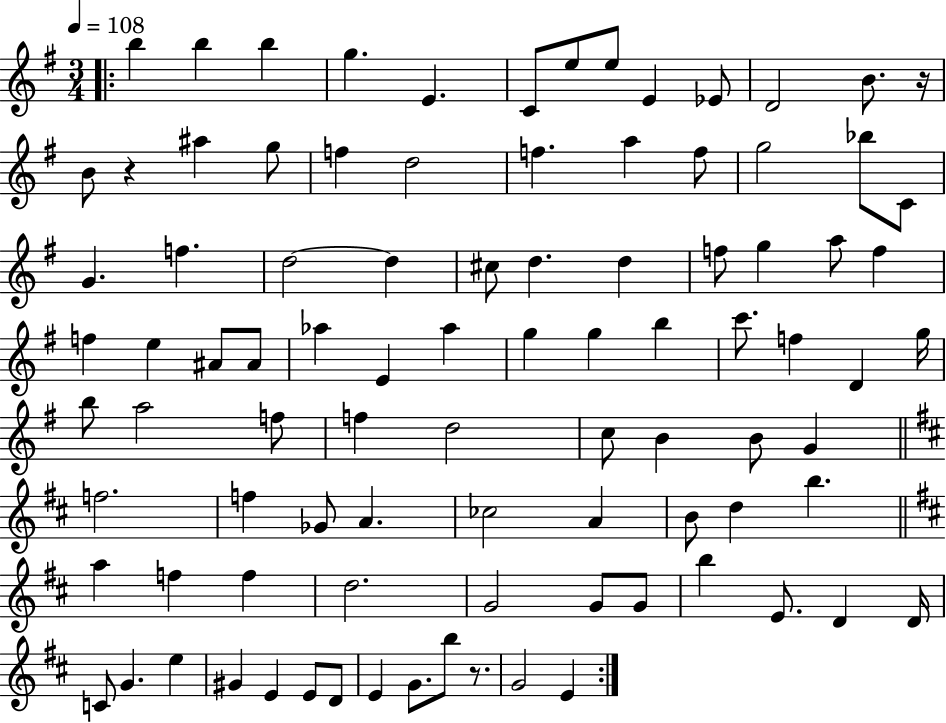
X:1
T:
M:3/4
L:1/8
Q:1/4=108
K:G
|: b2 b2 b2 | g3 E3 | C e e E2 _E | D4 B3/2 z/2 |
B z2 ^a2 g | =f2 d4 | =f3 a2 =f | g4 _b C |
G3 =f3 | d4- d2 | ^c d3 d2 | =f g2 a =f2 |
=f2 e2 ^A ^A | _a2 E2 _a2 | g2 g2 b2 | c'3/2 =f2 D2 g/2 |
b a4 =f | =f2 d4 | c B2 B G2 ||
K:D
=f6 | =f2 _G A3 | _c4 A2 | B d2 b3 ||
K:D
a2 =f2 =f2 | d6 | G4 G G | b2 E3/2 D2 D/2 |
=C G3 e2 | ^G2 E2 E D | E2 G3/2 b z3/2 | G4 E2 :|